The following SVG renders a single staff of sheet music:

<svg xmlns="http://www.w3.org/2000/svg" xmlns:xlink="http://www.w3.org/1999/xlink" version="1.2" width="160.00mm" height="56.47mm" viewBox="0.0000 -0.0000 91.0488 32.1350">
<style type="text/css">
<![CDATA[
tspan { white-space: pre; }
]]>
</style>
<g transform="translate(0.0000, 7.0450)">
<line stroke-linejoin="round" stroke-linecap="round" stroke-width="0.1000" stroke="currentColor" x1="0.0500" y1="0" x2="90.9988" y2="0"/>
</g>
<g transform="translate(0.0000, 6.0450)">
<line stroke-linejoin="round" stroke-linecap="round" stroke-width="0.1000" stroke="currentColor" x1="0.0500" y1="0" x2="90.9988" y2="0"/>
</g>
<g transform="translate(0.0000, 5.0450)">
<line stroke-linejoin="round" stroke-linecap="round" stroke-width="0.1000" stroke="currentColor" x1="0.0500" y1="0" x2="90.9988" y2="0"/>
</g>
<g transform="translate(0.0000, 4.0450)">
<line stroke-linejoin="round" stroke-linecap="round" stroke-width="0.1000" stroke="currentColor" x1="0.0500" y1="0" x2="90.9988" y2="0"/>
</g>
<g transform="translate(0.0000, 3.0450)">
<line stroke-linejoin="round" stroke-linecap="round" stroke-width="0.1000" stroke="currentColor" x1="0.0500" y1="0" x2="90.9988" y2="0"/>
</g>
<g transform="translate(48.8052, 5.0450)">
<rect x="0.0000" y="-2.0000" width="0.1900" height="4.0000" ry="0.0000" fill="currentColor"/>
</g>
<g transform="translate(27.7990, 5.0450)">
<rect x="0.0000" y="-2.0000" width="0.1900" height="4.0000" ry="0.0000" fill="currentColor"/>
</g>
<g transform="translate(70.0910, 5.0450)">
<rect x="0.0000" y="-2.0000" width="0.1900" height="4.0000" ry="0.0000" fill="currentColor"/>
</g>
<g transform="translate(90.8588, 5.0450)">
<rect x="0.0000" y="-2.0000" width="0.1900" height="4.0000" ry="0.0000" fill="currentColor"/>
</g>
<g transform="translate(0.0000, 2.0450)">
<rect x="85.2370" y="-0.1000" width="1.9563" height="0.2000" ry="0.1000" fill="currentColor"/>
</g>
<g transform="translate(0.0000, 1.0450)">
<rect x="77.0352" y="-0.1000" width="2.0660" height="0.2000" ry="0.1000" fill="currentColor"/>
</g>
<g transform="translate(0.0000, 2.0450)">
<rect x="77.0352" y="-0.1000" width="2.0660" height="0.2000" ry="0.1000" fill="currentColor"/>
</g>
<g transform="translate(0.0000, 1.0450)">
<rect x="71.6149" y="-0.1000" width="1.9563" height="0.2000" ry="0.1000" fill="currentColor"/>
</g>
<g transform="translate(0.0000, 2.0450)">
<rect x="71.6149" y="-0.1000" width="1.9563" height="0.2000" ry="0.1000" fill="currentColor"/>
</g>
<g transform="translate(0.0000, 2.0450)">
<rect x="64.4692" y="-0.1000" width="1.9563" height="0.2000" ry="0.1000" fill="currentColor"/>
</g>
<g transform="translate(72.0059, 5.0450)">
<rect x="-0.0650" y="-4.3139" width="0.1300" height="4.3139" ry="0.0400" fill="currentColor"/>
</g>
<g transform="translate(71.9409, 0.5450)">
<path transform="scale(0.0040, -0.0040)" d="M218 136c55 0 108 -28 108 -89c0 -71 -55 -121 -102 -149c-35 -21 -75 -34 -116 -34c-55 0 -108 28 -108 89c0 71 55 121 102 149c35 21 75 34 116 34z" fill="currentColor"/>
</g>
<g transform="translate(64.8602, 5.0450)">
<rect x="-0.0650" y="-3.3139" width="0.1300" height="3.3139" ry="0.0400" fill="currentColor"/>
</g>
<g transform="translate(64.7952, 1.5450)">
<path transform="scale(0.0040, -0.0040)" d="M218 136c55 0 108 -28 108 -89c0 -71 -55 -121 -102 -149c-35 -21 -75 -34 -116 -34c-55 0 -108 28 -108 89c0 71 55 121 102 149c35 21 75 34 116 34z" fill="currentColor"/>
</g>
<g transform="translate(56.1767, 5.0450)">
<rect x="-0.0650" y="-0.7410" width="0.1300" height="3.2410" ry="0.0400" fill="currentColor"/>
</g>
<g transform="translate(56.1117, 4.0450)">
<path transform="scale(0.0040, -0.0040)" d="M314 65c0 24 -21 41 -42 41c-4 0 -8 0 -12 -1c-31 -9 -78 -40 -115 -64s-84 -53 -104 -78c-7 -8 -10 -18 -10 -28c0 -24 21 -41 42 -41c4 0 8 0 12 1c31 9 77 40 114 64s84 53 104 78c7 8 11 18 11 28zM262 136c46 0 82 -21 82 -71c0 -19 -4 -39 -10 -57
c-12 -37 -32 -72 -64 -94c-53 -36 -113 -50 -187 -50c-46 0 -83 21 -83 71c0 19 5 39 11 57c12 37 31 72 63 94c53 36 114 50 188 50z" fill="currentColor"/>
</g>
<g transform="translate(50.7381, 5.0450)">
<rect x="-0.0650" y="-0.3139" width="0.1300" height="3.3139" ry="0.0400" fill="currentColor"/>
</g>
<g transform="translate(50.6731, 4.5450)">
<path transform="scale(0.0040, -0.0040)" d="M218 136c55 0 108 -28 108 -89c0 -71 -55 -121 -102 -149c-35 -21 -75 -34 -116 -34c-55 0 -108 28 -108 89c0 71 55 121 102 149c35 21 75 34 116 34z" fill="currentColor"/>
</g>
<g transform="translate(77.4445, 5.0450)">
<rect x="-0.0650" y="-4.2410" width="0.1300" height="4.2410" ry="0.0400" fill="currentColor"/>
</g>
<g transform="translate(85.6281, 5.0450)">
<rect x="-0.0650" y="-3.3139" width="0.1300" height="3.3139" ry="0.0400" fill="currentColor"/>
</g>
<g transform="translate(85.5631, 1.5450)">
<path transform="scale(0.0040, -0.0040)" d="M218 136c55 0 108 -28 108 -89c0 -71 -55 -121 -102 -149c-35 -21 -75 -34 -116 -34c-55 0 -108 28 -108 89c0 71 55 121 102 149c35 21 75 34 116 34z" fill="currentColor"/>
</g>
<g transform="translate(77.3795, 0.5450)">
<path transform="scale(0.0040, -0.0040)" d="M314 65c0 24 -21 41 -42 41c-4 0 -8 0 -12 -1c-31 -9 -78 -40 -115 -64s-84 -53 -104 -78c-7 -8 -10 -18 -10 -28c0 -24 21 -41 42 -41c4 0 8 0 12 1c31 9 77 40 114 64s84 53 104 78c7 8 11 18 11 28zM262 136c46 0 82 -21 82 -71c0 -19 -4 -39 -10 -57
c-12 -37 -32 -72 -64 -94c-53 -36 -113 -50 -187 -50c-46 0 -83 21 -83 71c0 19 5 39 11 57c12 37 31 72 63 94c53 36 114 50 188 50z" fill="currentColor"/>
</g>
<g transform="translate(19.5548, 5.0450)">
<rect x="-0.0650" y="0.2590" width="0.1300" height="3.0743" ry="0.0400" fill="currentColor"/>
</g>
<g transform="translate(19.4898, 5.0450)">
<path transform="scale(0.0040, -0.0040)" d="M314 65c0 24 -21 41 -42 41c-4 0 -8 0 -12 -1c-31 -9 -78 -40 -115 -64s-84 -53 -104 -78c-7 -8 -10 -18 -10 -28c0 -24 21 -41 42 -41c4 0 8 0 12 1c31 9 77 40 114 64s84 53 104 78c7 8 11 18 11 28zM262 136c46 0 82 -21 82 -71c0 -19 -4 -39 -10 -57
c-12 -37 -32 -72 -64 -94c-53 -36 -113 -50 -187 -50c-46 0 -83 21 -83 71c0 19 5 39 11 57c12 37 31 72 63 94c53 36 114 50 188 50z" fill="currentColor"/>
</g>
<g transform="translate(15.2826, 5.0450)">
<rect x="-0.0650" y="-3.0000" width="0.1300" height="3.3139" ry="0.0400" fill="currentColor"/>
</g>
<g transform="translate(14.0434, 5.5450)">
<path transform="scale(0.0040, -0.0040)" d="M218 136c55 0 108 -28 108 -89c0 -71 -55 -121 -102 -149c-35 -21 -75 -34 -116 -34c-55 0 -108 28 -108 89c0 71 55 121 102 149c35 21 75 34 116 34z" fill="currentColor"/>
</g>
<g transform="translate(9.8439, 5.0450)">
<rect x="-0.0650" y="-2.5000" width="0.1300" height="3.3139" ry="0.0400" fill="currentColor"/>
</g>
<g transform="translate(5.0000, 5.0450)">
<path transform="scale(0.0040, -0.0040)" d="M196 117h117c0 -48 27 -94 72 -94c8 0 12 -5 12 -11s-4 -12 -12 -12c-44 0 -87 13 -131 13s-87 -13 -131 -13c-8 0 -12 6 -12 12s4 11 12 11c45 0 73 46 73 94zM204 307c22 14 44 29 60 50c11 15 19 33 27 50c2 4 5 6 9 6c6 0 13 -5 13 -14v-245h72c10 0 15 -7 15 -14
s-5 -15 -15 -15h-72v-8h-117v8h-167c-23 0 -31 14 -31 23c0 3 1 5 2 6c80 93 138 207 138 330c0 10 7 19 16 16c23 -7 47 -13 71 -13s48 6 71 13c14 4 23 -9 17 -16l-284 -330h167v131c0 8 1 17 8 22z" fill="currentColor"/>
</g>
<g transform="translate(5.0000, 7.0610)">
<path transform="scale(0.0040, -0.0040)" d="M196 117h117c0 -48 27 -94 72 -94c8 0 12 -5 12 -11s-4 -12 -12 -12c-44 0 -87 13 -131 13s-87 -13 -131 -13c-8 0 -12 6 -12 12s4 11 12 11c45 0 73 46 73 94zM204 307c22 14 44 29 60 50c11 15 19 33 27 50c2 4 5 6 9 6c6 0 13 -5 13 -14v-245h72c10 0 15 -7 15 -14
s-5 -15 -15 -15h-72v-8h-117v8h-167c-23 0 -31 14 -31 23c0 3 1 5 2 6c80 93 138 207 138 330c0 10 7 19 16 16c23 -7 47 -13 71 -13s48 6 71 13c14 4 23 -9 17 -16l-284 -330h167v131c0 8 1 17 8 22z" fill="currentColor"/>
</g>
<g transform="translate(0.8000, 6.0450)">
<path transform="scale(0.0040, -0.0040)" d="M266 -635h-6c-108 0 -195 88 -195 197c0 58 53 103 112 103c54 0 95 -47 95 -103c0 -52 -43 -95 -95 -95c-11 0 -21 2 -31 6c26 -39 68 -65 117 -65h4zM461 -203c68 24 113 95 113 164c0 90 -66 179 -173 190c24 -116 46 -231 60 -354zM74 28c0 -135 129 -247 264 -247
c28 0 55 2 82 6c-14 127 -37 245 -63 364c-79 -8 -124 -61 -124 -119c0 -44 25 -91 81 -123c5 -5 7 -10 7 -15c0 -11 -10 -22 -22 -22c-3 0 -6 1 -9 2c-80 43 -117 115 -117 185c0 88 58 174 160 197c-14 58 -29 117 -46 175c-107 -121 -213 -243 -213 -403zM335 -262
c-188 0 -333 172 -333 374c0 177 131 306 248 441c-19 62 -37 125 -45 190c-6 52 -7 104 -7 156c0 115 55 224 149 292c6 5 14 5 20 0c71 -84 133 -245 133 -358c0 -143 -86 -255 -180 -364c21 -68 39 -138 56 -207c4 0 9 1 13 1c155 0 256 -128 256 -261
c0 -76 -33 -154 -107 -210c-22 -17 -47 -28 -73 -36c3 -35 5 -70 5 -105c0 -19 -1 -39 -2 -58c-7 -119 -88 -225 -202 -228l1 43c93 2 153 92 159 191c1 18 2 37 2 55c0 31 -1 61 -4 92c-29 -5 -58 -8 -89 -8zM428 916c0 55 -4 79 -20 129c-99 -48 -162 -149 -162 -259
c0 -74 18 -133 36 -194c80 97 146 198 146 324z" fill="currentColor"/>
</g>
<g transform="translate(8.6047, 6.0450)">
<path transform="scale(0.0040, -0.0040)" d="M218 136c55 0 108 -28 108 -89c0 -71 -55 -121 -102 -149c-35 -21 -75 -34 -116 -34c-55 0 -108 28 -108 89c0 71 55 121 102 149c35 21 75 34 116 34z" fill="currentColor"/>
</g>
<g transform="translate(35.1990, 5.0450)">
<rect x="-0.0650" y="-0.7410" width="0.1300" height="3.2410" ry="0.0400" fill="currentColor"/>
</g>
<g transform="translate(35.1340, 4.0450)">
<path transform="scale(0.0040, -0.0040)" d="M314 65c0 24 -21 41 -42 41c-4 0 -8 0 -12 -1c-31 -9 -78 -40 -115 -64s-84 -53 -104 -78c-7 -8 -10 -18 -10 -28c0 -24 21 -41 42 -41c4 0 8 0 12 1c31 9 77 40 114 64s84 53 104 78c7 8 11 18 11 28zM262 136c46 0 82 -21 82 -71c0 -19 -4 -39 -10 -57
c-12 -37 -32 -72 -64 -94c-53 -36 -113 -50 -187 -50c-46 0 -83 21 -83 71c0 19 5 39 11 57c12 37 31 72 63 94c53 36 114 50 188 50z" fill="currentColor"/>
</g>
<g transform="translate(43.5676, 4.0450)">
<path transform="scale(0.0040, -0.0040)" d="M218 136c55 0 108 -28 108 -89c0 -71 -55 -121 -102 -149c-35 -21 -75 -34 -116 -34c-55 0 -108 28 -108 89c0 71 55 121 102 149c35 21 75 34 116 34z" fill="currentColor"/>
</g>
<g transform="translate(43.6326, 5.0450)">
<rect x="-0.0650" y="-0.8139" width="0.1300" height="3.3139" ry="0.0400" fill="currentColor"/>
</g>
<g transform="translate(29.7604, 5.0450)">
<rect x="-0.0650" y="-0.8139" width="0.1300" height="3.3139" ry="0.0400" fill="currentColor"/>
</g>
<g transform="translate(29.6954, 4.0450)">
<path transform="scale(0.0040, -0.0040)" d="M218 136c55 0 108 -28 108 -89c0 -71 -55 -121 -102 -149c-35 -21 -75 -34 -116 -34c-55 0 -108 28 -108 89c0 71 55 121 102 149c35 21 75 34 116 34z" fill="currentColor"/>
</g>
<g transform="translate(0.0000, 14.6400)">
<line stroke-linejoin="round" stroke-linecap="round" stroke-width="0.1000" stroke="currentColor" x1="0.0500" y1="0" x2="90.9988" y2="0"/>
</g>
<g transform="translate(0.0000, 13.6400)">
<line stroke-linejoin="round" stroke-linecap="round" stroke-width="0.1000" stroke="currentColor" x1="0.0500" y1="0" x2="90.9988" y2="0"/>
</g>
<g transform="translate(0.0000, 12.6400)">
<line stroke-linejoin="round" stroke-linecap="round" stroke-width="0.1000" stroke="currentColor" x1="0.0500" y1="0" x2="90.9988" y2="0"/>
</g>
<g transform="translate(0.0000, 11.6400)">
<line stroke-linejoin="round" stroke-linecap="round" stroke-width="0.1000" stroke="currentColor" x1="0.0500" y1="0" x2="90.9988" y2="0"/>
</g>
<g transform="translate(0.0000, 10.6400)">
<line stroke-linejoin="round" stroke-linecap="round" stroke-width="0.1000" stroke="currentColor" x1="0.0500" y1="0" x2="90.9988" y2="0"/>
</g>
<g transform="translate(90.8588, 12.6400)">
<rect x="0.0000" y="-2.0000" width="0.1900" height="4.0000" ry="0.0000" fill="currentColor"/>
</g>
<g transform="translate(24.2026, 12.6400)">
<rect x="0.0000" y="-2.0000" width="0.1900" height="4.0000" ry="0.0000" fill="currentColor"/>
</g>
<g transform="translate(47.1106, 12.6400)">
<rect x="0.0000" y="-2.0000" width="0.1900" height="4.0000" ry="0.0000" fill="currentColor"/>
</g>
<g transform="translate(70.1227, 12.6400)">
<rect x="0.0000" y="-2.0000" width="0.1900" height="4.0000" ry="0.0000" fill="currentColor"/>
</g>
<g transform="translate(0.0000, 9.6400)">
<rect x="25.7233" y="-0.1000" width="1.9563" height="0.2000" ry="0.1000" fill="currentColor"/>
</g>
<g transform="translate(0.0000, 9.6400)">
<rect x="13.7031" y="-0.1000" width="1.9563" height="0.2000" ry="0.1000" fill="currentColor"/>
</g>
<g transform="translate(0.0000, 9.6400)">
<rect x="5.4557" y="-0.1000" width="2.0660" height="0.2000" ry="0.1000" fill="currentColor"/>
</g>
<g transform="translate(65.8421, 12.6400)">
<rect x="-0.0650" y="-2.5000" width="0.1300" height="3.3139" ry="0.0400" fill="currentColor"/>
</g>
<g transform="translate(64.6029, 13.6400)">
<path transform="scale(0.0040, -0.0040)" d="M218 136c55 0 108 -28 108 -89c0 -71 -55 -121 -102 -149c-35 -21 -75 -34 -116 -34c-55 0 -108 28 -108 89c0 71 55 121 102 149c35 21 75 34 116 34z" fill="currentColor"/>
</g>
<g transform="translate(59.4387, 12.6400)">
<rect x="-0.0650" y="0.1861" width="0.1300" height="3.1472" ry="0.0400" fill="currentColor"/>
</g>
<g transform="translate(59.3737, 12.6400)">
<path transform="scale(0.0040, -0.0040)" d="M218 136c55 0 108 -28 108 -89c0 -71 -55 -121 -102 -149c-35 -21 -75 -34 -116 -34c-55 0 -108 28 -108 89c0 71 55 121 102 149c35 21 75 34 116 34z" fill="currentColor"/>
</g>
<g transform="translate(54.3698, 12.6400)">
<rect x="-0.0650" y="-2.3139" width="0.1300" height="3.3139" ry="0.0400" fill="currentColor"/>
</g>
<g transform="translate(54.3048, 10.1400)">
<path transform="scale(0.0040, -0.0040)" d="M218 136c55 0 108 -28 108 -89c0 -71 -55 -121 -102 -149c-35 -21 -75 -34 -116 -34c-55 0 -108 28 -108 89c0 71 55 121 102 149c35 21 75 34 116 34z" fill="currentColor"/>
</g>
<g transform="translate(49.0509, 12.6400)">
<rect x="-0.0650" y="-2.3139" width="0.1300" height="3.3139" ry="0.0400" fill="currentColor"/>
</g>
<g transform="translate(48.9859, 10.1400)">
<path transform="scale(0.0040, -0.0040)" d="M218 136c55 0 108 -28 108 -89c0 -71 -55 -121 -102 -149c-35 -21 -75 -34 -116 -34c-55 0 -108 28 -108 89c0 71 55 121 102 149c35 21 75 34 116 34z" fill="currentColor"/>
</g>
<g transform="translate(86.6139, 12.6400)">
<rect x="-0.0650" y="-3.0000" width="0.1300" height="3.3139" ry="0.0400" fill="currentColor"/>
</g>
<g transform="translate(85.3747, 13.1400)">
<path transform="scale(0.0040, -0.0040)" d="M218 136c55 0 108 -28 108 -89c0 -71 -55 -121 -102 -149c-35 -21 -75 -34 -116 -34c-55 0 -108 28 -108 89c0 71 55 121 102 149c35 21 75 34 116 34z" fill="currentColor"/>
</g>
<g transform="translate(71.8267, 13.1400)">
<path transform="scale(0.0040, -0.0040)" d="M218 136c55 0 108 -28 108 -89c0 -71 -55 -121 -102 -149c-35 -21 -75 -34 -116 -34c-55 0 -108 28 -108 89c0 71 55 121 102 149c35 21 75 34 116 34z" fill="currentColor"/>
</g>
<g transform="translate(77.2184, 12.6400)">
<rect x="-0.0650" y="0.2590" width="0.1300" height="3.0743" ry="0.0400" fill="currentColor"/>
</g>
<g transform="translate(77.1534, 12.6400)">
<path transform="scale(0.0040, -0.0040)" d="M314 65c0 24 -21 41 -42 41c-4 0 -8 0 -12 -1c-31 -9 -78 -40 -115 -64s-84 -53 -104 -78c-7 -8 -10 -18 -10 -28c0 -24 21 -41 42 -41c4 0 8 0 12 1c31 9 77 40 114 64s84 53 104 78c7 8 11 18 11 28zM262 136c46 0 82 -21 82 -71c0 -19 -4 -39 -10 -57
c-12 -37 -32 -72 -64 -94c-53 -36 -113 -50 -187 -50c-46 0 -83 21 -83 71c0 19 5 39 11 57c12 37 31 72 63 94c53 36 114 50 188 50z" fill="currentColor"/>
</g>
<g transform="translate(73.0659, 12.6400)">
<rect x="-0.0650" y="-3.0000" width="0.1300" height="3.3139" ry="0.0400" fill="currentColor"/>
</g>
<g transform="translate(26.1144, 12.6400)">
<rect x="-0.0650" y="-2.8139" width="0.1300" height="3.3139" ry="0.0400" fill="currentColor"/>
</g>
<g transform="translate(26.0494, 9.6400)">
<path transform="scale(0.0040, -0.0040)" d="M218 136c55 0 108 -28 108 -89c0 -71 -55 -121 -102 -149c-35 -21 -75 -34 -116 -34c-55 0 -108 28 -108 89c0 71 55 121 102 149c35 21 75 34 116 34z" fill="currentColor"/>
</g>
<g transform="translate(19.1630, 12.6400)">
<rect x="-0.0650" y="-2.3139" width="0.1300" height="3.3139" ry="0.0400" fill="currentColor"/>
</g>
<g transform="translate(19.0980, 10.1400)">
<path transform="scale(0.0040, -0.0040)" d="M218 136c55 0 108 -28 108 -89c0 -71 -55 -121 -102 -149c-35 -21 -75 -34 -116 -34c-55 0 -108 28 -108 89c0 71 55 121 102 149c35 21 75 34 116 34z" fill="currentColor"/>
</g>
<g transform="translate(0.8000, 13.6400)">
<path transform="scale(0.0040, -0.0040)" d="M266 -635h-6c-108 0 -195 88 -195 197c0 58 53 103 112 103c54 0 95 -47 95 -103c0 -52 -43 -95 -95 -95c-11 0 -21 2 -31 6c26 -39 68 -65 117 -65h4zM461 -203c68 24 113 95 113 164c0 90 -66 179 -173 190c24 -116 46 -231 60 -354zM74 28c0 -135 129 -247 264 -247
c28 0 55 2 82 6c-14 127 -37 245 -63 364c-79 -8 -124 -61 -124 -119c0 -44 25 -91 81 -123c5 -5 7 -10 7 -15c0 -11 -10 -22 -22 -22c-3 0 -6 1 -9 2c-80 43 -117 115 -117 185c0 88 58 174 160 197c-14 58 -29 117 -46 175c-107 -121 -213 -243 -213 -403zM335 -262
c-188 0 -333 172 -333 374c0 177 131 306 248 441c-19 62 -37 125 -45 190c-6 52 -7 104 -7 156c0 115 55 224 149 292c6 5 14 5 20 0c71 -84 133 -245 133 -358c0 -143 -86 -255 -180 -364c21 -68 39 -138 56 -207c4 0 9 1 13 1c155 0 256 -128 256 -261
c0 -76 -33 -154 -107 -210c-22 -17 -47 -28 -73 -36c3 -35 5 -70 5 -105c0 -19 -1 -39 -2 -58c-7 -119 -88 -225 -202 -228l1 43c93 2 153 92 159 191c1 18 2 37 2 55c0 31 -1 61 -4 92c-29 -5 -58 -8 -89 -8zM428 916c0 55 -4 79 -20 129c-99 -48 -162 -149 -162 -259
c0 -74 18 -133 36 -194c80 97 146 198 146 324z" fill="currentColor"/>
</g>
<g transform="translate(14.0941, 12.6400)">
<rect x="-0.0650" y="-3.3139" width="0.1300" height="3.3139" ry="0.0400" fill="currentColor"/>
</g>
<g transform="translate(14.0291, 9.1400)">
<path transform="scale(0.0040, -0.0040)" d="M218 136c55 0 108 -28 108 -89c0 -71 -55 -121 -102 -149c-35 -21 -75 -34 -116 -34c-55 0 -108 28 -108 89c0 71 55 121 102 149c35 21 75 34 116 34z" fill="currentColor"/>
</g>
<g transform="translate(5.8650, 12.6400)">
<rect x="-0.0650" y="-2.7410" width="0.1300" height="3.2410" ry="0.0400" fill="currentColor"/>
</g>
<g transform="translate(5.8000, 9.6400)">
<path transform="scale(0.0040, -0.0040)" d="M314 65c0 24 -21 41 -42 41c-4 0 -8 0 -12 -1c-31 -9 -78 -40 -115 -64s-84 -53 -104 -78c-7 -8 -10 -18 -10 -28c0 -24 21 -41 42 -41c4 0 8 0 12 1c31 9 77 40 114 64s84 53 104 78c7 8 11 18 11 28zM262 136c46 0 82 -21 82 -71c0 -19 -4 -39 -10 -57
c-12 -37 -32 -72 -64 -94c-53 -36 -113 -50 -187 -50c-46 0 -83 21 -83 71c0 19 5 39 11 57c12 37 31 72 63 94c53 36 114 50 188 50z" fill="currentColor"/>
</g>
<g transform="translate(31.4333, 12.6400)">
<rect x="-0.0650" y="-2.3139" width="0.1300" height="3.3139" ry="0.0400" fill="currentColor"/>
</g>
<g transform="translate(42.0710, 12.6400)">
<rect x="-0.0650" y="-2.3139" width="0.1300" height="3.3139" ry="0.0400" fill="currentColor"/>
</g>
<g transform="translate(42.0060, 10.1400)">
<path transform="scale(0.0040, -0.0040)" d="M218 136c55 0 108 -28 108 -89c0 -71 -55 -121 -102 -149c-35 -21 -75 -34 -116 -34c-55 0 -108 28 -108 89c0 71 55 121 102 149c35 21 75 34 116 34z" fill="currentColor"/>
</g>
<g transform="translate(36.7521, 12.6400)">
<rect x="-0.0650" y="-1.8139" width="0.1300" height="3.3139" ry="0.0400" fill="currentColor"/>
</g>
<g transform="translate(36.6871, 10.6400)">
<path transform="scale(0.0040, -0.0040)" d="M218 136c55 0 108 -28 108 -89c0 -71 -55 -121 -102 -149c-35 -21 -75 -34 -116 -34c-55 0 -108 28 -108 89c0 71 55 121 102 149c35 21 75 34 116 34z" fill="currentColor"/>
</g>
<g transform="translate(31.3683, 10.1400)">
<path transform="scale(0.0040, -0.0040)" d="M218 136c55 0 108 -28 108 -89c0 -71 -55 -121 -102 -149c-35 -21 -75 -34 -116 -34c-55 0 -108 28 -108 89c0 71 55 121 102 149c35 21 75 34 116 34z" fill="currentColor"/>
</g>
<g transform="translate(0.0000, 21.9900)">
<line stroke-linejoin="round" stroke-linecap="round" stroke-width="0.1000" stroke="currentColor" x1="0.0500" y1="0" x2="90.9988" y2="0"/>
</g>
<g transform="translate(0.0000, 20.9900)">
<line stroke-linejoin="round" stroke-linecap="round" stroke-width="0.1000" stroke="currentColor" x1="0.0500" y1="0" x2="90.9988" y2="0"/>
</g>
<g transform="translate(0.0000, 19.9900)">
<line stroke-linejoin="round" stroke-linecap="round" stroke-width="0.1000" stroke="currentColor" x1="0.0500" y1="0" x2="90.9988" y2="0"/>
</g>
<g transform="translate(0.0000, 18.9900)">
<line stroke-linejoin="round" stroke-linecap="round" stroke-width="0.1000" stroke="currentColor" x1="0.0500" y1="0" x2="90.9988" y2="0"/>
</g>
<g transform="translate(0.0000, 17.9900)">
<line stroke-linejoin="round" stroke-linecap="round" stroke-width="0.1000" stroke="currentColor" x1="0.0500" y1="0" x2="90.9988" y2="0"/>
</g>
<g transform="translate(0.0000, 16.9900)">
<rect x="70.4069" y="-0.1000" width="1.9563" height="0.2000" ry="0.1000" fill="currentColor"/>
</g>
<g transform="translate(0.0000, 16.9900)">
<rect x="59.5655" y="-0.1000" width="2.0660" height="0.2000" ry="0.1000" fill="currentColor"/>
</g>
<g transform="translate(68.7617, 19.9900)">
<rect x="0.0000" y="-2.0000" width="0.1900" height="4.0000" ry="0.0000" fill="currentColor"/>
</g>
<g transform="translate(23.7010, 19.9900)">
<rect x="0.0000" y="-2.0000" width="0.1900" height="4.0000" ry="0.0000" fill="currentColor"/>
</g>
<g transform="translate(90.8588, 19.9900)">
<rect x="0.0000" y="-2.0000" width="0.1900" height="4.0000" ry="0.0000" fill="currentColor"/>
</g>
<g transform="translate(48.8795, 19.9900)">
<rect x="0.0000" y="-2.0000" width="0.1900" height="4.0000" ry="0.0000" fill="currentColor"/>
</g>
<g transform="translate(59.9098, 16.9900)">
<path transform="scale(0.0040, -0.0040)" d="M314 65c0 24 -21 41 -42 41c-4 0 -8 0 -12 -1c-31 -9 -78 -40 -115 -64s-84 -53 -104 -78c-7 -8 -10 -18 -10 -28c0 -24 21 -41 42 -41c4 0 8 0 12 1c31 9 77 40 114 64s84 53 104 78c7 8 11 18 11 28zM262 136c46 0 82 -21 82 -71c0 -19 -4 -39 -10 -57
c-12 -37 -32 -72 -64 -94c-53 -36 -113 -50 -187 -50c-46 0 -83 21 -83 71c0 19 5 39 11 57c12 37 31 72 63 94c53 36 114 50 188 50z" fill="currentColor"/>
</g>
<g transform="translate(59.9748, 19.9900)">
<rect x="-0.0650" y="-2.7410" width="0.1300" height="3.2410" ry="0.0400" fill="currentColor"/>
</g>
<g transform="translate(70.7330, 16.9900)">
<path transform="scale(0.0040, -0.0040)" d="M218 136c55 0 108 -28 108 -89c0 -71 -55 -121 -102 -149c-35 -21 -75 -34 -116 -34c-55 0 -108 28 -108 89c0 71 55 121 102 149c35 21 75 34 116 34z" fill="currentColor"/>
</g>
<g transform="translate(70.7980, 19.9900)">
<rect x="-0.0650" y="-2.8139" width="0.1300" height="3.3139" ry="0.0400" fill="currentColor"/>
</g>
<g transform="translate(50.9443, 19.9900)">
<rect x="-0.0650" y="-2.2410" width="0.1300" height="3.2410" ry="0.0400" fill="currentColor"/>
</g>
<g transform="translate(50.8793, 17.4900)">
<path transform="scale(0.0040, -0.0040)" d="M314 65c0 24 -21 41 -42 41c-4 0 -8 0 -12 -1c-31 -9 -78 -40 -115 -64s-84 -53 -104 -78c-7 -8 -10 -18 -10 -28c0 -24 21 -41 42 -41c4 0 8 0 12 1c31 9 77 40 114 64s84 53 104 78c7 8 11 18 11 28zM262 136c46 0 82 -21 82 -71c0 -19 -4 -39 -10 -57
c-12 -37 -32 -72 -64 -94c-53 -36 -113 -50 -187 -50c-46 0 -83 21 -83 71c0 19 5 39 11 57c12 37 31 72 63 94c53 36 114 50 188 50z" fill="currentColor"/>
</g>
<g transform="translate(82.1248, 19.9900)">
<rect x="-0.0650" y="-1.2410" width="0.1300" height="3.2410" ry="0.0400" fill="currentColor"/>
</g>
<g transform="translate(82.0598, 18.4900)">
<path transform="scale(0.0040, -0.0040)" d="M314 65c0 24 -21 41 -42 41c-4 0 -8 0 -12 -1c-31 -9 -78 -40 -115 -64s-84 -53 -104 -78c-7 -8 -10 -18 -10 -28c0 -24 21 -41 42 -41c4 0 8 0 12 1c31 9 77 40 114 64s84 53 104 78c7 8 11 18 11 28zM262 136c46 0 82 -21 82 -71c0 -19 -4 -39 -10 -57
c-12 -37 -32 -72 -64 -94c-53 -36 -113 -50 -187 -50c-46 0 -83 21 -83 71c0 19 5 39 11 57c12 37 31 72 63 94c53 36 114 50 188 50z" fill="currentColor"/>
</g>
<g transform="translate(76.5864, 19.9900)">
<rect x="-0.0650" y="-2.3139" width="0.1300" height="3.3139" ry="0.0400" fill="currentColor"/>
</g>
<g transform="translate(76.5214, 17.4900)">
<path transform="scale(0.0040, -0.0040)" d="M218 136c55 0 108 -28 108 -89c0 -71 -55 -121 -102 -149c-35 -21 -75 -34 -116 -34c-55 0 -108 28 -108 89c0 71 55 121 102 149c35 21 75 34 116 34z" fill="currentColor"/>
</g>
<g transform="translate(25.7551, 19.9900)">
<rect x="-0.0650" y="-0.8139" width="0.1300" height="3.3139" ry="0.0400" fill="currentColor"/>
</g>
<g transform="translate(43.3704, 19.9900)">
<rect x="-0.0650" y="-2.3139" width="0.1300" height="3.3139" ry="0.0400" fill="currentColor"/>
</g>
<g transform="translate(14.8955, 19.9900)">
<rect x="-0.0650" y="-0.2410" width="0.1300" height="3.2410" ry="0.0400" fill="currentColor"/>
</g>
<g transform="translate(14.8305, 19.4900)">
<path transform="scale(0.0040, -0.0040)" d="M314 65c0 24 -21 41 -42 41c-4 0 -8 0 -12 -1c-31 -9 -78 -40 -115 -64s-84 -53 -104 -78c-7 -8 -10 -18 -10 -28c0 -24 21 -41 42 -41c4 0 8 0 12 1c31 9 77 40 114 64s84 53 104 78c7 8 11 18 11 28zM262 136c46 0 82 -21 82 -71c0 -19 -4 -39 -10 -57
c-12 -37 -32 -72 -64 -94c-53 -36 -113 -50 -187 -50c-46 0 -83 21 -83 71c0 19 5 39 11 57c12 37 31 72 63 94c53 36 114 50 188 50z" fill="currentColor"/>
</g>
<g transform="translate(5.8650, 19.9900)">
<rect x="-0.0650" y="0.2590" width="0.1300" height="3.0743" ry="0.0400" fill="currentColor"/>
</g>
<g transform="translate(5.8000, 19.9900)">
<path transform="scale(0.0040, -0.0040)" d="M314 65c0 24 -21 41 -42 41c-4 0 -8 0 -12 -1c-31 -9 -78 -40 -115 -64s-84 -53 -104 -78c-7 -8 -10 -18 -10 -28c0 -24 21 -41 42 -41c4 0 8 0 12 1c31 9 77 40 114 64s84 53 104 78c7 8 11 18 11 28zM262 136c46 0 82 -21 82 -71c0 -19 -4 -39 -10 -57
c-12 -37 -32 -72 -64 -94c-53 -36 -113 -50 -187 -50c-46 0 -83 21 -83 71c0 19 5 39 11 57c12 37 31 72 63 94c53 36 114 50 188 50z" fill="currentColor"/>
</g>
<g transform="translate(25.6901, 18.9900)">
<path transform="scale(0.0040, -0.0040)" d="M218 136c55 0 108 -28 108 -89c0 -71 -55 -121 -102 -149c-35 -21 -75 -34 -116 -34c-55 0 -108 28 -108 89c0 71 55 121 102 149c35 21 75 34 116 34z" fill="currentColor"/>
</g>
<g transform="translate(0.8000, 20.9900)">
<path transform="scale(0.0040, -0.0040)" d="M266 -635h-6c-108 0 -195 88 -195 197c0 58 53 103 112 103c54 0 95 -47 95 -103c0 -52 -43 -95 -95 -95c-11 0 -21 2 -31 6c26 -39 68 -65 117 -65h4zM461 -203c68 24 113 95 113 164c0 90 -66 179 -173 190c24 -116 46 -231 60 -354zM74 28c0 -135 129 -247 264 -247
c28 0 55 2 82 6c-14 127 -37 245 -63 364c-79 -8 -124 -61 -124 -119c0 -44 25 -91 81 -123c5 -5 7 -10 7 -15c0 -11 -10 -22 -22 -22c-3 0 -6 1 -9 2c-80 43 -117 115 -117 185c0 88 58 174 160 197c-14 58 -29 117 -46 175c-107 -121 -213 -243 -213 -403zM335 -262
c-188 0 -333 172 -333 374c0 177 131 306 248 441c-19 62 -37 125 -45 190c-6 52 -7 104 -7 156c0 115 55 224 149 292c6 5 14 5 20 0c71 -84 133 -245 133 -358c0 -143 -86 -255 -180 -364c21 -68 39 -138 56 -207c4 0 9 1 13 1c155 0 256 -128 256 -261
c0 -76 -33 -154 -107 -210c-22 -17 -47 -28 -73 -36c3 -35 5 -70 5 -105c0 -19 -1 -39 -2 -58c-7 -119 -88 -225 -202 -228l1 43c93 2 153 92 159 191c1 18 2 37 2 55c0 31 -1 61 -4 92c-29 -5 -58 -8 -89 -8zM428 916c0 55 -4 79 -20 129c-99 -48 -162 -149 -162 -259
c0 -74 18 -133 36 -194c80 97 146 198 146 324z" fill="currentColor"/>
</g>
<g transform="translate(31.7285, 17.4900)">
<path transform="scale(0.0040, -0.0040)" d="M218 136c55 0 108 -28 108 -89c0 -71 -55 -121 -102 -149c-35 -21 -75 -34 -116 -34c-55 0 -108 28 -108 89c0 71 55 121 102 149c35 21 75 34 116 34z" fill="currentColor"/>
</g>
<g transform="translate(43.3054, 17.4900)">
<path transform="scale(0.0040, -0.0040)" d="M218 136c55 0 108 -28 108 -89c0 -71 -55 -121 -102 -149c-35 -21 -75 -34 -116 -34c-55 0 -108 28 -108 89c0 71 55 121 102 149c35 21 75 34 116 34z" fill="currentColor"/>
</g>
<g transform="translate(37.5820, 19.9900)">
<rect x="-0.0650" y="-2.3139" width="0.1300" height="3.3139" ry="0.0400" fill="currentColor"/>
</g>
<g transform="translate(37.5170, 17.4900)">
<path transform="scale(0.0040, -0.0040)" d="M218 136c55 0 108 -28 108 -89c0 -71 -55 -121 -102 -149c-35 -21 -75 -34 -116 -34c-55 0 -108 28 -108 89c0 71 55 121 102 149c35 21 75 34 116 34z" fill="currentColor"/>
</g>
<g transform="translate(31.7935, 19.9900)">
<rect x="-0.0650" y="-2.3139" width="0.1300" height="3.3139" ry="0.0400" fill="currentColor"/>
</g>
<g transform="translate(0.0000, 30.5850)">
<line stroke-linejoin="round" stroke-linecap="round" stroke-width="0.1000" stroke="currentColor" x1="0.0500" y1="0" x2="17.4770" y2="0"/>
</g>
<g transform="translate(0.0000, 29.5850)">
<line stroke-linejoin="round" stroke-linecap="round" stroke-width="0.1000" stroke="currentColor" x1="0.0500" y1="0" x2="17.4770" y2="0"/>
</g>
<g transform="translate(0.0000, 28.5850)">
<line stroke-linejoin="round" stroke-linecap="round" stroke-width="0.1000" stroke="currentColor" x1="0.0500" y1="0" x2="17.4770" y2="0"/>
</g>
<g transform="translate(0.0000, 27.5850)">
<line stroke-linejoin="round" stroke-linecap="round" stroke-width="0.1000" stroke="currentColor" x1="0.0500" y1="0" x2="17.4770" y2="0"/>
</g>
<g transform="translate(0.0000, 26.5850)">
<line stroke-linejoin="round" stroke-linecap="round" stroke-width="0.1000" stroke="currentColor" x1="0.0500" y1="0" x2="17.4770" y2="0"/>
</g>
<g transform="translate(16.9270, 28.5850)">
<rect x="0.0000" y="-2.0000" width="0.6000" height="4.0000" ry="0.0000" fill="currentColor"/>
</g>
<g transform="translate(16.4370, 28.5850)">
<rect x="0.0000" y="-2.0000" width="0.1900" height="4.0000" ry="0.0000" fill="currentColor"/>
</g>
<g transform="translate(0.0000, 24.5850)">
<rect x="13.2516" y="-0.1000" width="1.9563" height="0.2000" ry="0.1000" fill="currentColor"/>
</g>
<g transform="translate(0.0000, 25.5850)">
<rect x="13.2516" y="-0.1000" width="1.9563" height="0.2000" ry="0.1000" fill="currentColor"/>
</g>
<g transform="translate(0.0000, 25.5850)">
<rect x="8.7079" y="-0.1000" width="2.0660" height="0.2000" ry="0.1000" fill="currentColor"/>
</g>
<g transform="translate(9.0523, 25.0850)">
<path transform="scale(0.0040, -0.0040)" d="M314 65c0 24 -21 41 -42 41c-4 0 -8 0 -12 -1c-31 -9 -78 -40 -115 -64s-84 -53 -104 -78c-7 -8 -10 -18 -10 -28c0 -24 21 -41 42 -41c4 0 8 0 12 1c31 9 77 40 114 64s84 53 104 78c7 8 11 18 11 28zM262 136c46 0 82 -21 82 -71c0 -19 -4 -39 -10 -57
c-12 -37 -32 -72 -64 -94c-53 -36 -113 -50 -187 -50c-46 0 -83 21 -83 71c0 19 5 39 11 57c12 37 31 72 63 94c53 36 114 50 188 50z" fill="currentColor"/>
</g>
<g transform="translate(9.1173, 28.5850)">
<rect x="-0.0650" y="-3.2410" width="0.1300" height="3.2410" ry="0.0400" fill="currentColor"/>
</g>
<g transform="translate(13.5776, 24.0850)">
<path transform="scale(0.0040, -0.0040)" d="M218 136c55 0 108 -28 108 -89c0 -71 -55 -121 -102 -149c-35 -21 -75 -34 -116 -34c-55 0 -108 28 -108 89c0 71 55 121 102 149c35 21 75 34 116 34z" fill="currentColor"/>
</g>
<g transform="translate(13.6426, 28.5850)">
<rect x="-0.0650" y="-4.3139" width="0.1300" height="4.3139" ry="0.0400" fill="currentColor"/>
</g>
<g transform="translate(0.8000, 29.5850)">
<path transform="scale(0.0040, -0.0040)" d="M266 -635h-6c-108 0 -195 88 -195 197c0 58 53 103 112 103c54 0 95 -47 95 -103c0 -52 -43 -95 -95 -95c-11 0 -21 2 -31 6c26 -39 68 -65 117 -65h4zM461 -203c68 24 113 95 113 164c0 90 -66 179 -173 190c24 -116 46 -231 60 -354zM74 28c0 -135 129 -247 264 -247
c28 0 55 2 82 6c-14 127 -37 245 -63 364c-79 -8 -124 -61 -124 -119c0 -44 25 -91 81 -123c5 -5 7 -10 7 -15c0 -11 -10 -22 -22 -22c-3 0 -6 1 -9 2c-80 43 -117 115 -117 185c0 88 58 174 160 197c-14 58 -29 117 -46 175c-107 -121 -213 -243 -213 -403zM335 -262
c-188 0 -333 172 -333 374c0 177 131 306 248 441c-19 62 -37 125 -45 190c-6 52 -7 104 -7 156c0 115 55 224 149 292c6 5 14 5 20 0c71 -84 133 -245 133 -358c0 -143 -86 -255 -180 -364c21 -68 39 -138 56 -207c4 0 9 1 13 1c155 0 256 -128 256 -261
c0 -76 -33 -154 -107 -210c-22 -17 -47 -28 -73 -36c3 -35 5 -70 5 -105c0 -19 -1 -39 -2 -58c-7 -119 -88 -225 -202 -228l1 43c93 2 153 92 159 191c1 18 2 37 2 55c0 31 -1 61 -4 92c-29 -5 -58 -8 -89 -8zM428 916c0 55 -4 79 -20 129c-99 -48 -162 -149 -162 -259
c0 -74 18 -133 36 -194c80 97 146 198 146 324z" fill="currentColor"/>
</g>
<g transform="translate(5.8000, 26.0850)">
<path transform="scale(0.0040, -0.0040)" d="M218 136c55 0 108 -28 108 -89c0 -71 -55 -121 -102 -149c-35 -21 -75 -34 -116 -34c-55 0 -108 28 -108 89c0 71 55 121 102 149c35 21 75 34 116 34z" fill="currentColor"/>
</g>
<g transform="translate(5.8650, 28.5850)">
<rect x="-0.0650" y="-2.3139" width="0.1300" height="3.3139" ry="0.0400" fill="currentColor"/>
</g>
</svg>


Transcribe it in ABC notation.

X:1
T:
M:4/4
L:1/8
K:C
G2 A2 B4 | d2 d4 d2 | c2 d4 b2 | d'2 d'4 b2 |
a4 b2 g2 | a2 g2 f2 g2 | g2 g2 B2 G2 | A2 B4 A2 |
B4 c4 | d2 g2 g2 g2 | g4 a4 | a2 g2 e4 |
g2 b4 d'2 |]